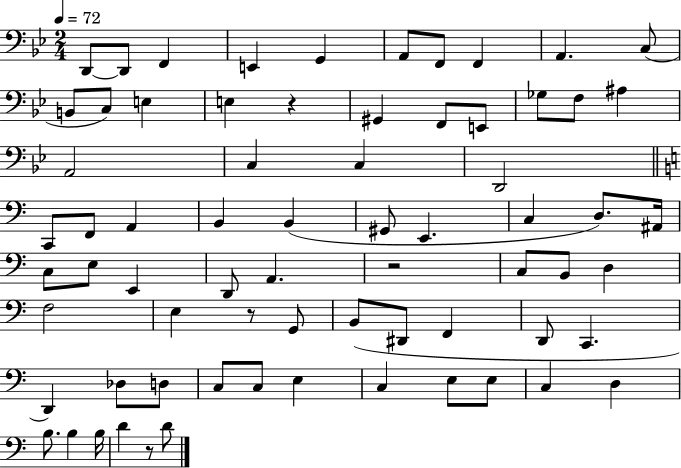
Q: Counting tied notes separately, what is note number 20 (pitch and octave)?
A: A#3